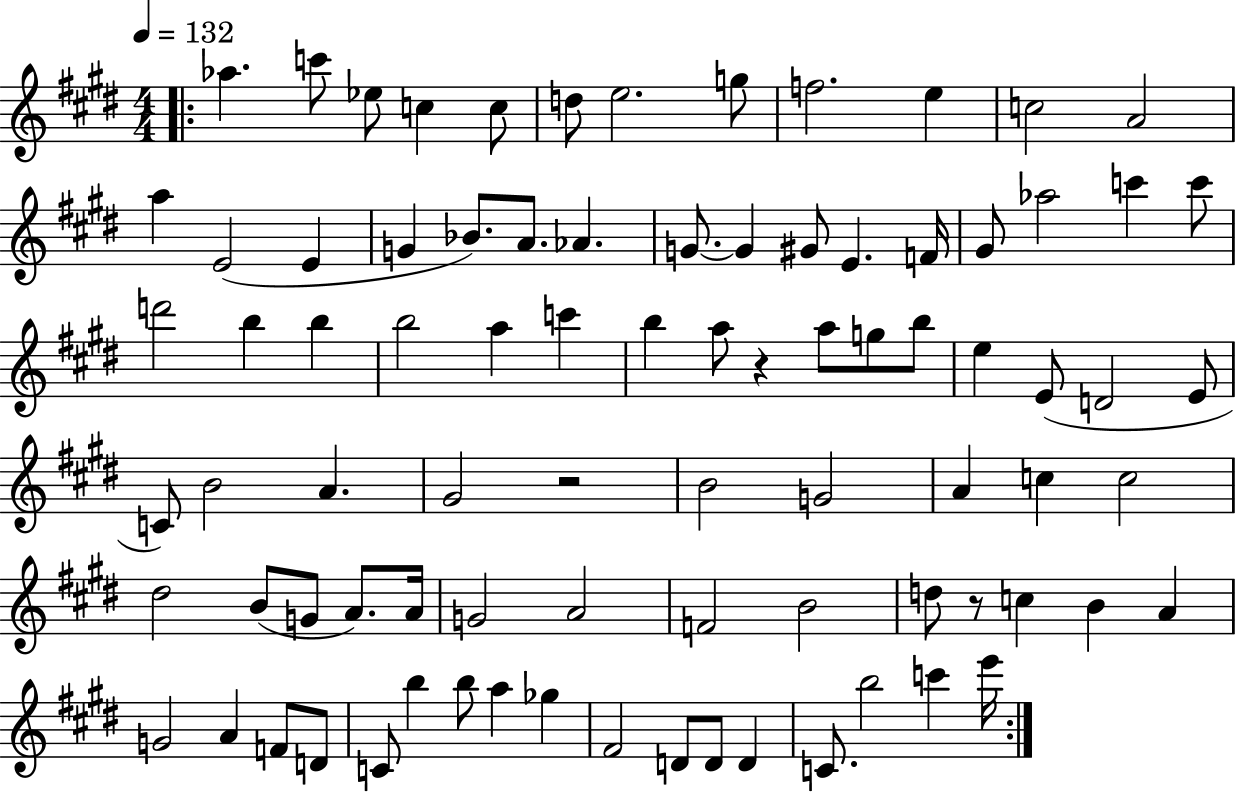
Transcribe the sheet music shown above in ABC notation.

X:1
T:
M:4/4
L:1/8
Q:1/4=132
K:E
|: _a3 =c' _e =c2 =c | =d e6 =g | =f6 e2 | =c4 A4 |
a2 (E4 E2 | =G2 _B3/2) A3/2 _A3 | =G3/2- =G2 ^G E3 =F/2 | G _a4 =c'2 =c' |
=d'4 b2 b2 | b4 a2 =c'2 | b2 a z2 a =g b | e2 (E =D4 E |
=C) B4 A3 | G4 z4 | B4 =G4 | A2 =c2 =c4 |
d4 (B =G A3/2) A/2 | =G4 A4 | =F4 B4 | =d z =c2 B2 A2 |
=G4 A2 =F =D | =C b2 b a2 _g2 | F4 =D =D =D2 | =C3/2 b4 =c'2 e'/2 :|